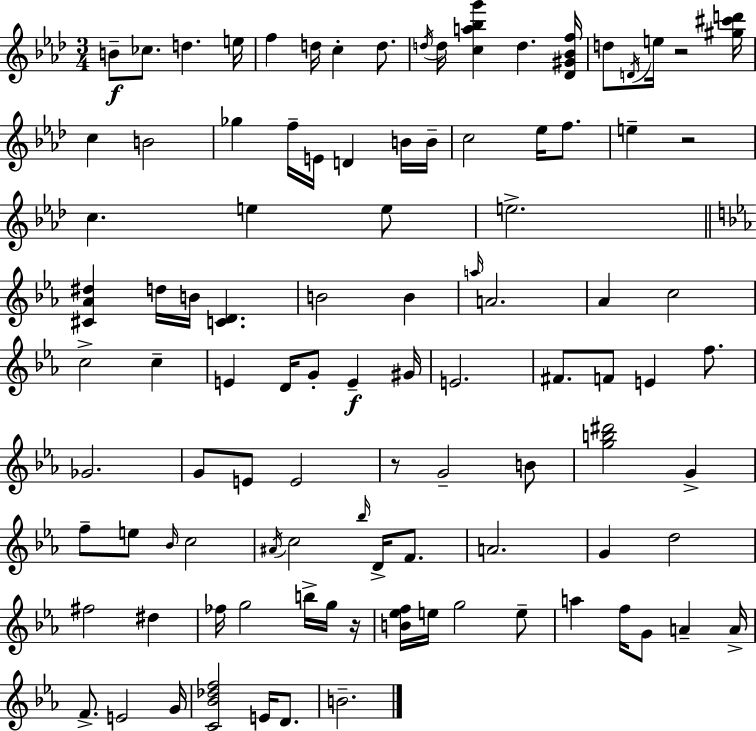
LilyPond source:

{
  \clef treble
  \numericTimeSignature
  \time 3/4
  \key f \minor
  b'8--\f ces''8. d''4. e''16 | f''4 d''16 c''4-. d''8. | \acciaccatura { d''16 } d''16 <c'' a'' bes'' g'''>4 d''4. <des' gis' bes' f''>16 | d''8 \acciaccatura { d'16 } e''16 r2 <gis'' cis''' d'''>16 | \break c''4 b'2 | ges''4 f''16-- e'16 d'4 b'16 b'16-- | c''2 ees''16 f''8. | e''4-- r2 | \break c''4. e''4 e''8 | e''2.-> | \bar "||" \break \key c \minor <cis' aes' dis''>4 d''16 b'16 <c' d'>4. | b'2 b'4 | \grace { a''16 } a'2. | aes'4 c''2 | \break c''2-> c''4-- | e'4 d'16 g'8-. e'4--\f gis'16 | e'2. | fis'8. f'8 e'4 f''8. | \break ges'2. | g'8 e'8 e'2 | r8 g'2-- b'8 | <g'' b'' dis'''>2 g'4-> | \break f''8-- e''8 \grace { bes'16 } c''2 | \acciaccatura { ais'16 } c''2 \grace { bes''16 } d'16-> f'8. | a'2. | g'4 d''2 | \break fis''2 dis''4 | fes''16 g''2 b''16-> g''16 r16 | <b' ees'' f''>16 e''16 g''2 e''8-- | a''4 f''16 g'8 a'4-- a'16-> | \break f'8.-> e'2 g'16 | <c' bes' des'' f''>2 e'16 d'8. | b'2.-- | \bar "|."
}